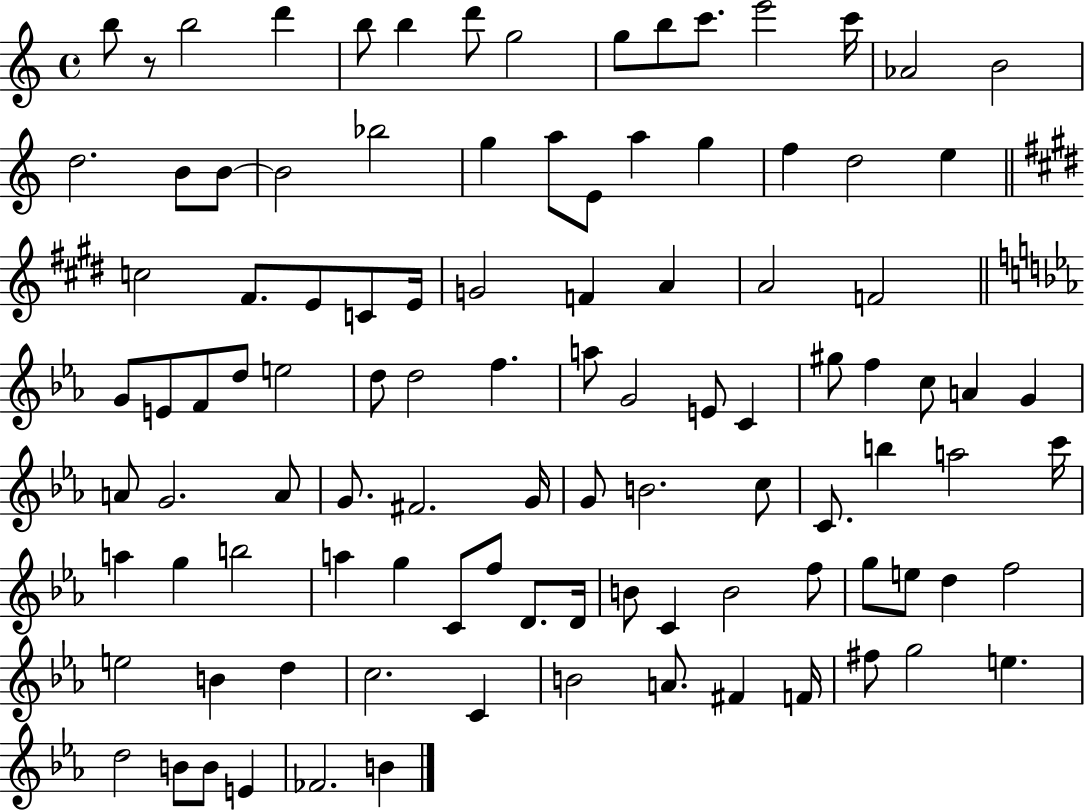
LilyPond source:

{
  \clef treble
  \time 4/4
  \defaultTimeSignature
  \key c \major
  b''8 r8 b''2 d'''4 | b''8 b''4 d'''8 g''2 | g''8 b''8 c'''8. e'''2 c'''16 | aes'2 b'2 | \break d''2. b'8 b'8~ | b'2 bes''2 | g''4 a''8 e'8 a''4 g''4 | f''4 d''2 e''4 | \break \bar "||" \break \key e \major c''2 fis'8. e'8 c'8 e'16 | g'2 f'4 a'4 | a'2 f'2 | \bar "||" \break \key ees \major g'8 e'8 f'8 d''8 e''2 | d''8 d''2 f''4. | a''8 g'2 e'8 c'4 | gis''8 f''4 c''8 a'4 g'4 | \break a'8 g'2. a'8 | g'8. fis'2. g'16 | g'8 b'2. c''8 | c'8. b''4 a''2 c'''16 | \break a''4 g''4 b''2 | a''4 g''4 c'8 f''8 d'8. d'16 | b'8 c'4 b'2 f''8 | g''8 e''8 d''4 f''2 | \break e''2 b'4 d''4 | c''2. c'4 | b'2 a'8. fis'4 f'16 | fis''8 g''2 e''4. | \break d''2 b'8 b'8 e'4 | fes'2. b'4 | \bar "|."
}